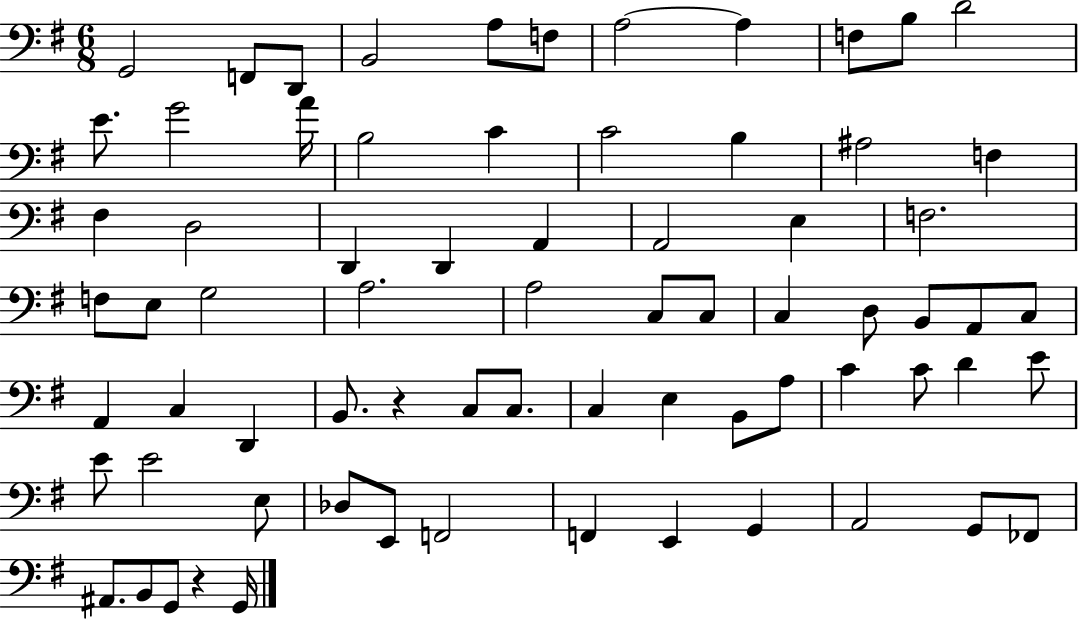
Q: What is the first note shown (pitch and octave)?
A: G2